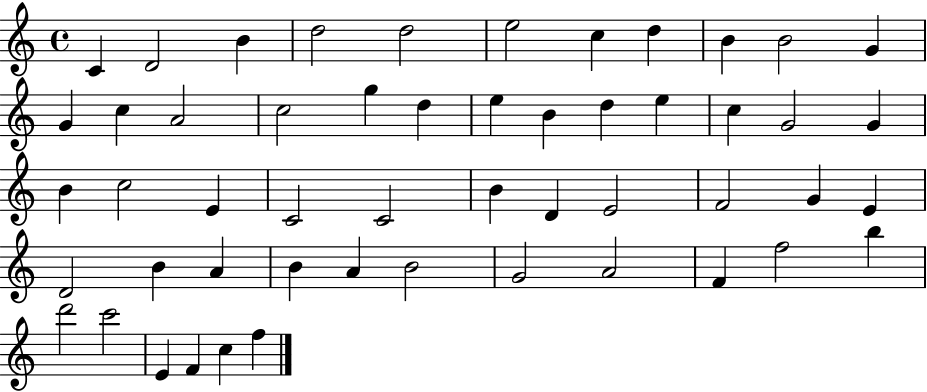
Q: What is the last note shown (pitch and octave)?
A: F5